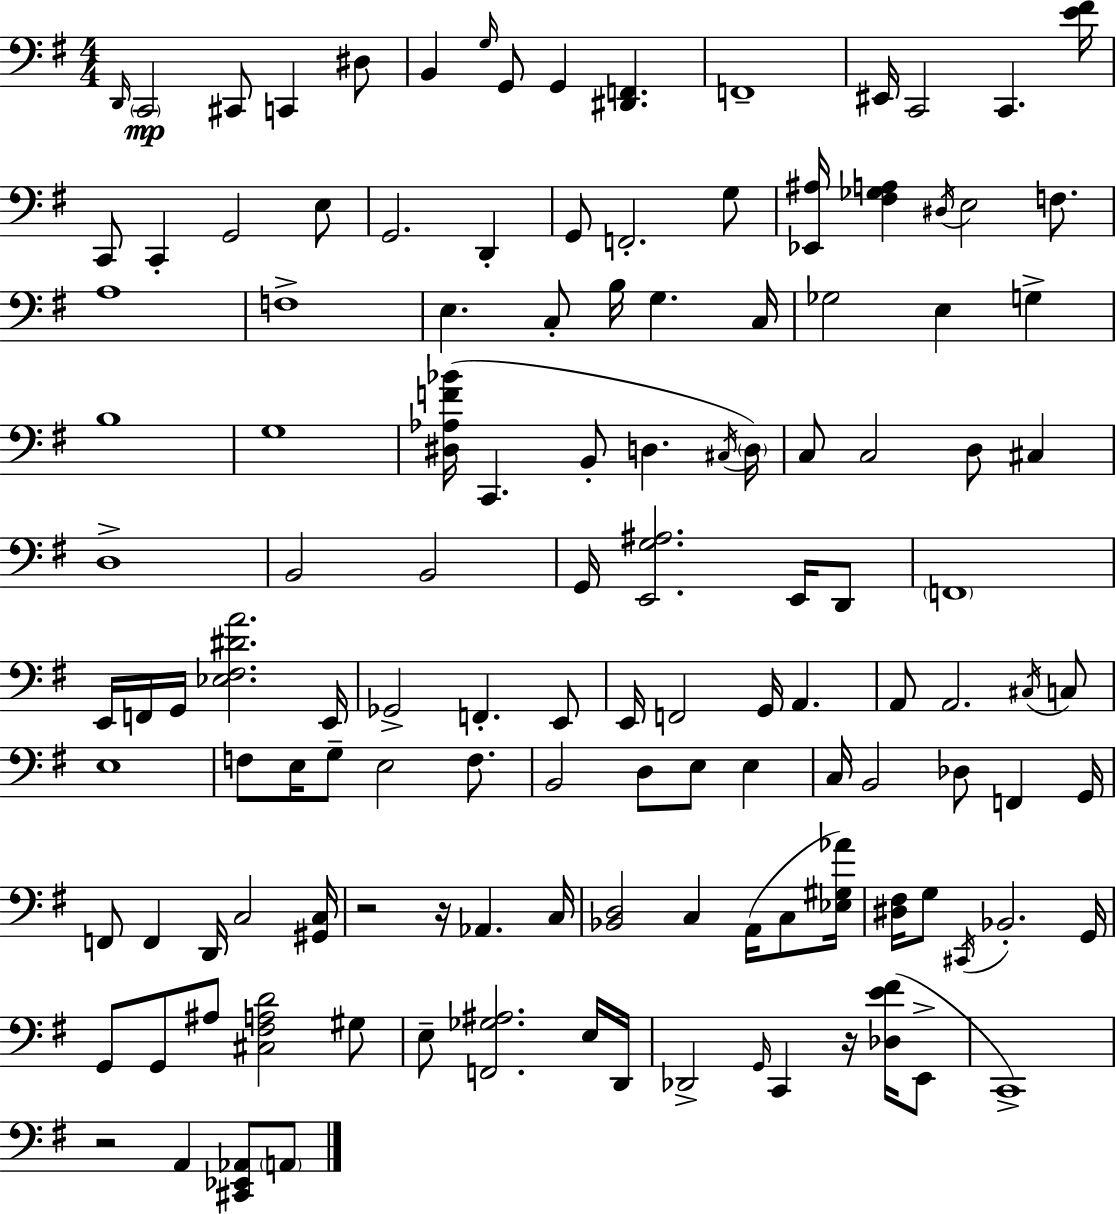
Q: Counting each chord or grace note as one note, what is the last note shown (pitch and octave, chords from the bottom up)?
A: A2